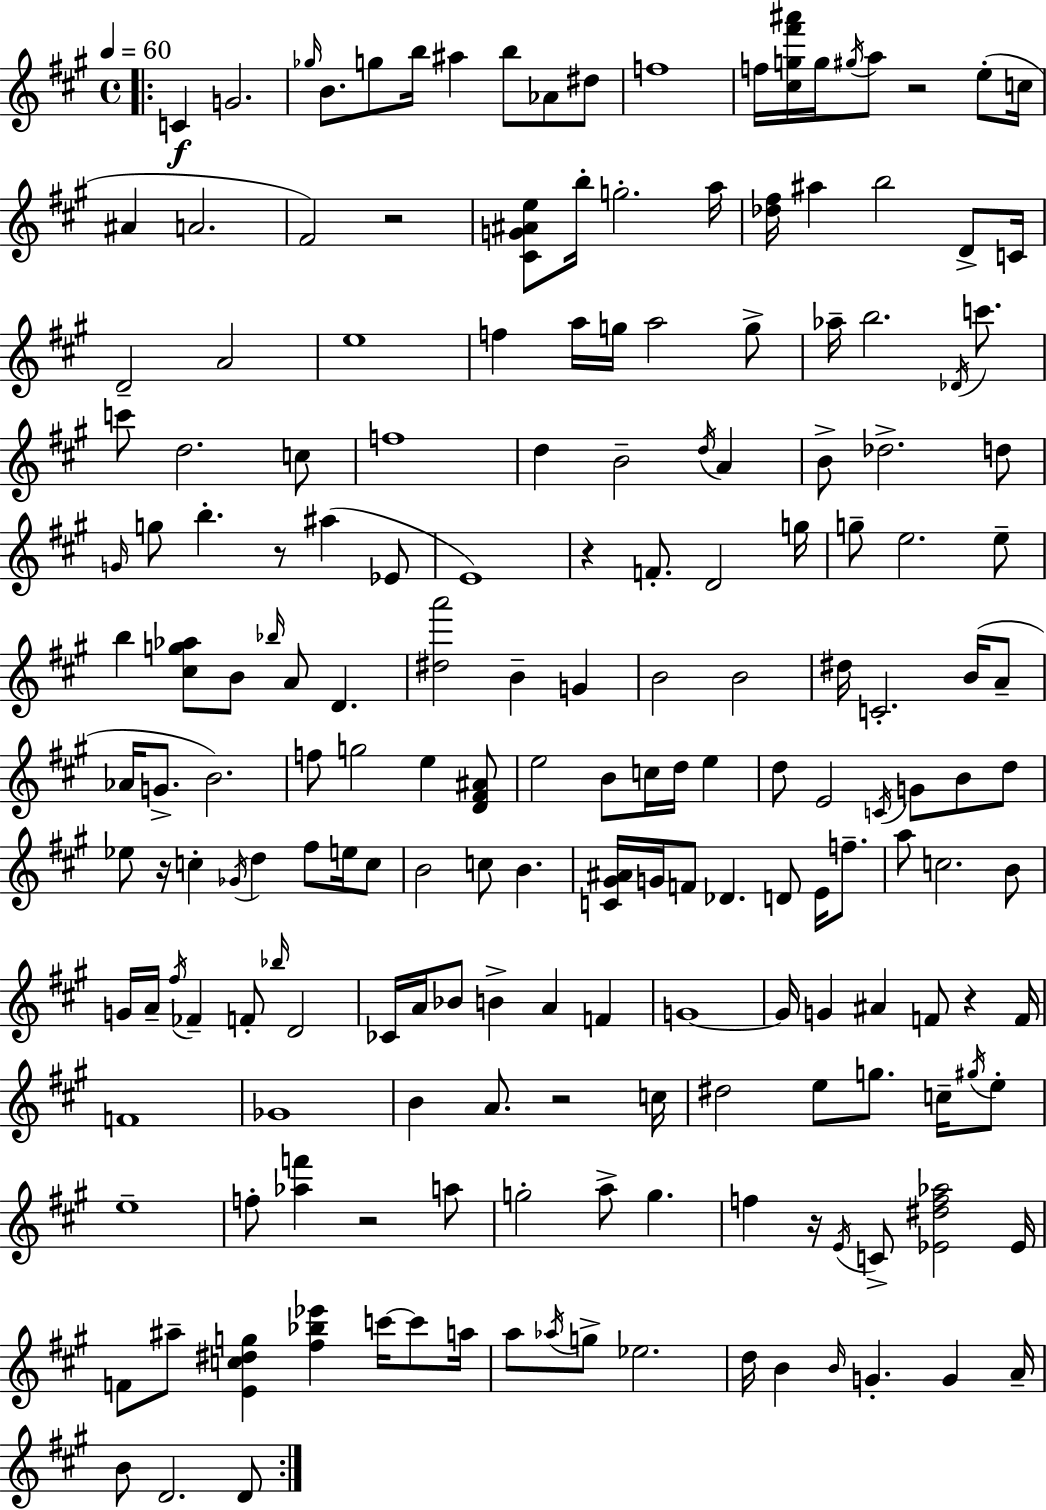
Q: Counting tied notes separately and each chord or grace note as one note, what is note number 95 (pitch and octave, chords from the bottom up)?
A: C4